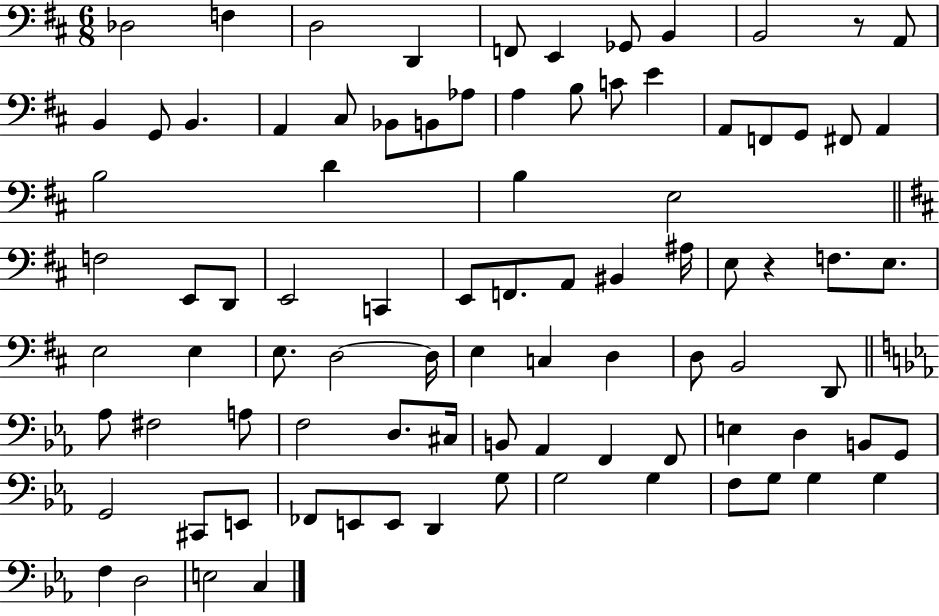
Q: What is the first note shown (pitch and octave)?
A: Db3